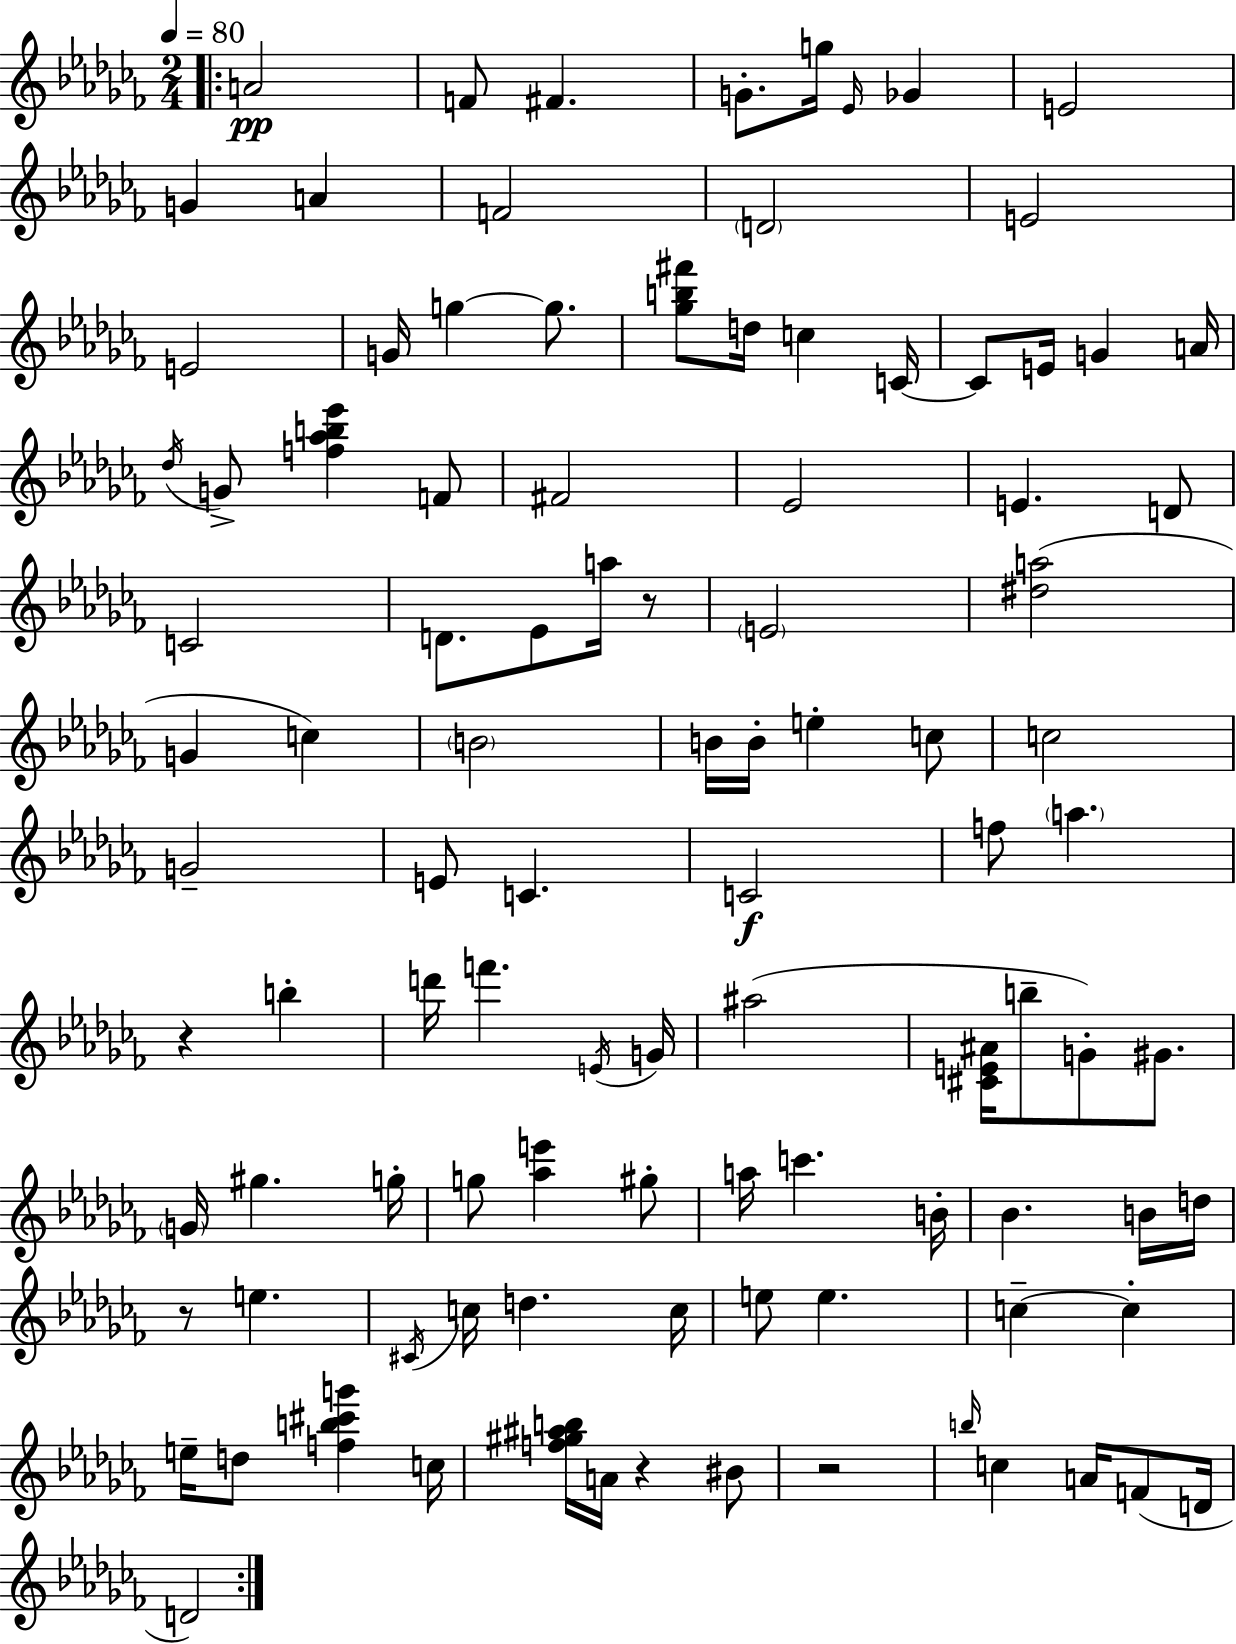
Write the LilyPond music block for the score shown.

{
  \clef treble
  \numericTimeSignature
  \time 2/4
  \key aes \minor
  \tempo 4 = 80
  \repeat volta 2 { \bar ".|:" a'2\pp | f'8 fis'4. | g'8.-. g''16 \grace { ees'16 } ges'4 | e'2 | \break g'4 a'4 | f'2 | \parenthesize d'2 | e'2 | \break e'2 | g'16 g''4~ g''8. | <ges'' b'' fis'''>8 d''16 c''4 c'16~ | c'8 e'16 g'4 a'16 | \break \acciaccatura { des''16 } g'8-> <f'' aes'' b'' ees'''>4 f'8 | fis'2 | ees'2 | e'4. d'8 | \break c'2 | d'8. ees'8 a''16 r8 | \parenthesize e'2 | <dis'' a''>2( | \break g'4 c''4) | \parenthesize b'2 | b'16 b'16-. e''4-. c''8 | c''2 | \break g'2-- | e'8 c'4. | c'2\f | f''8 \parenthesize a''4. | \break r4 b''4-. | d'''16 f'''4. \acciaccatura { e'16 } g'16 | ais''2( | <cis' e' ais'>16 b''8-- g'8-.) gis'8. | \break \parenthesize g'16 gis''4. g''16-. | g''8 <aes'' e'''>4 gis''8-. | a''16 c'''4. b'16-. | bes'4. b'16 d''16 | \break r8 e''4. | \acciaccatura { cis'16 } c''16 d''4. c''16 | e''8 e''4. | c''4--~ c''4-. | \break e''16-- d''8 <f'' b'' cis''' g'''>4 c''16 | <f'' gis'' ais'' b''>16 a'16 r4 bis'8 | r2 | \grace { b''16 } c''4 a'16 f'8( d'16 | \break d'2) | }
}